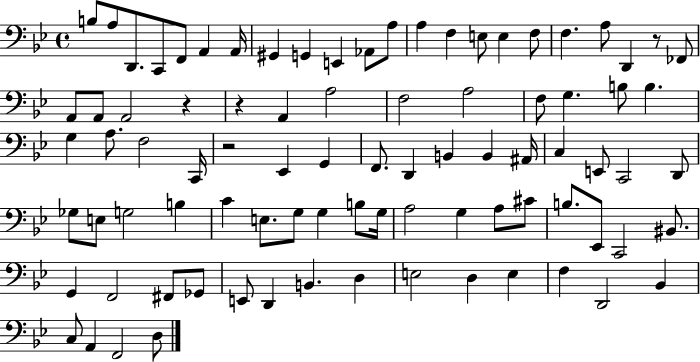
{
  \clef bass
  \time 4/4
  \defaultTimeSignature
  \key bes \major
  b8 a8 d,8. c,8 f,8 a,4 a,16 | gis,4 g,4 e,4 aes,8 a8 | a4 f4 e8 e4 f8 | f4. a8 d,4 r8 fes,8 | \break a,8 a,8 a,2 r4 | r4 a,4 a2 | f2 a2 | f8 g4. b8 b4. | \break g4 a8. f2 c,16 | r2 ees,4 g,4 | f,8. d,4 b,4 b,4 ais,16 | c4 e,8 c,2 d,8 | \break ges8 e8 g2 b4 | c'4 e8. g8 g4 b8 g16 | a2 g4 a8 cis'8 | b8. ees,8 c,2 bis,8. | \break g,4 f,2 fis,8 ges,8 | e,8 d,4 b,4. d4 | e2 d4 e4 | f4 d,2 bes,4 | \break c8 a,4 f,2 d8 | \bar "|."
}